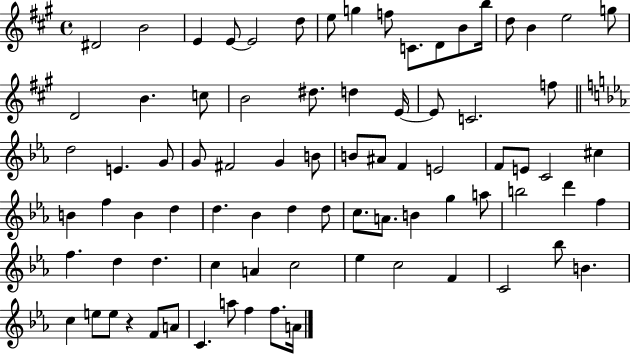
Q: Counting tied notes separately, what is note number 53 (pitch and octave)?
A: B4